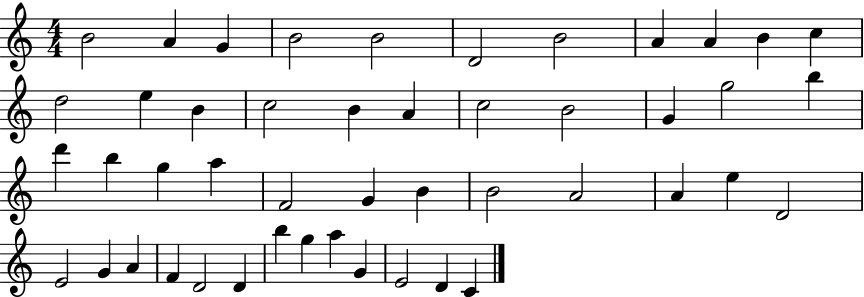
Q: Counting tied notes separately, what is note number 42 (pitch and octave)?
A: G5